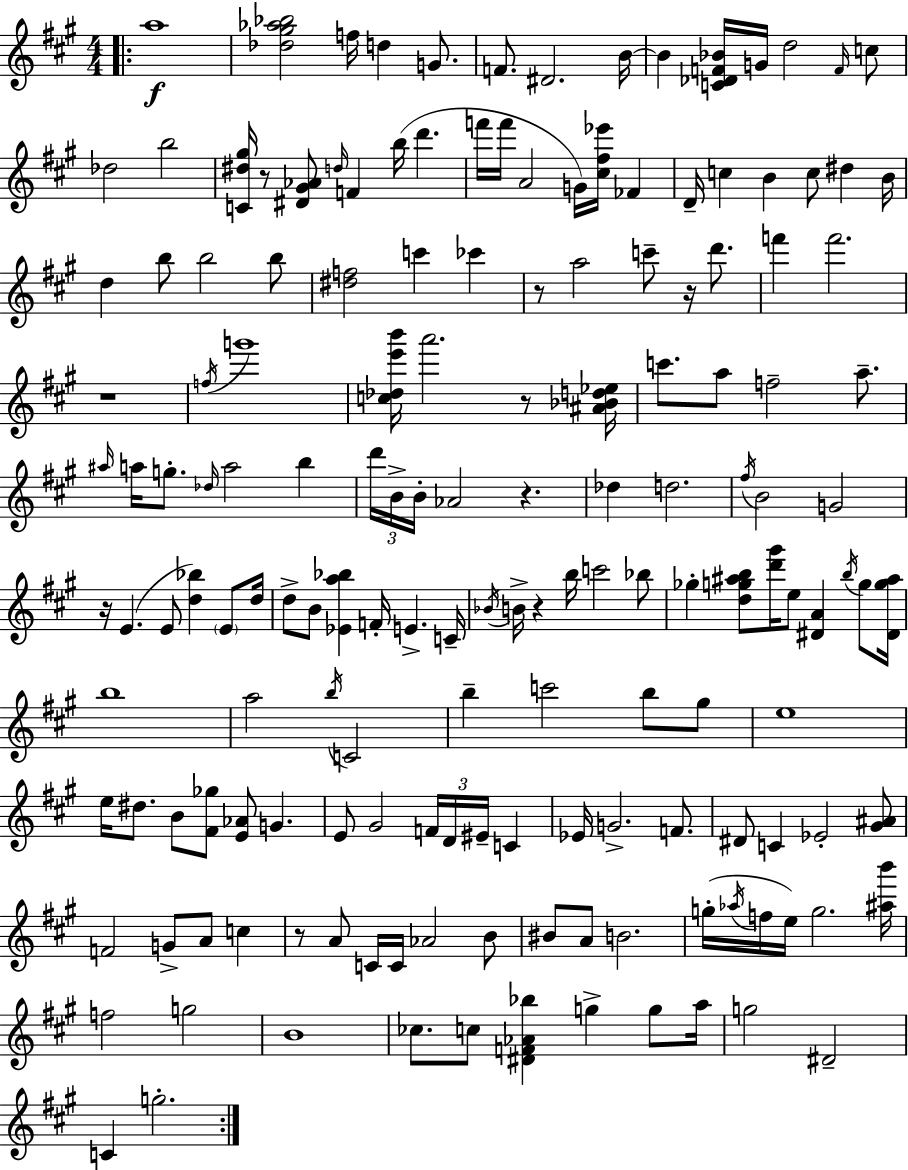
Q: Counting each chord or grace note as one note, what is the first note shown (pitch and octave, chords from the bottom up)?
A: A5